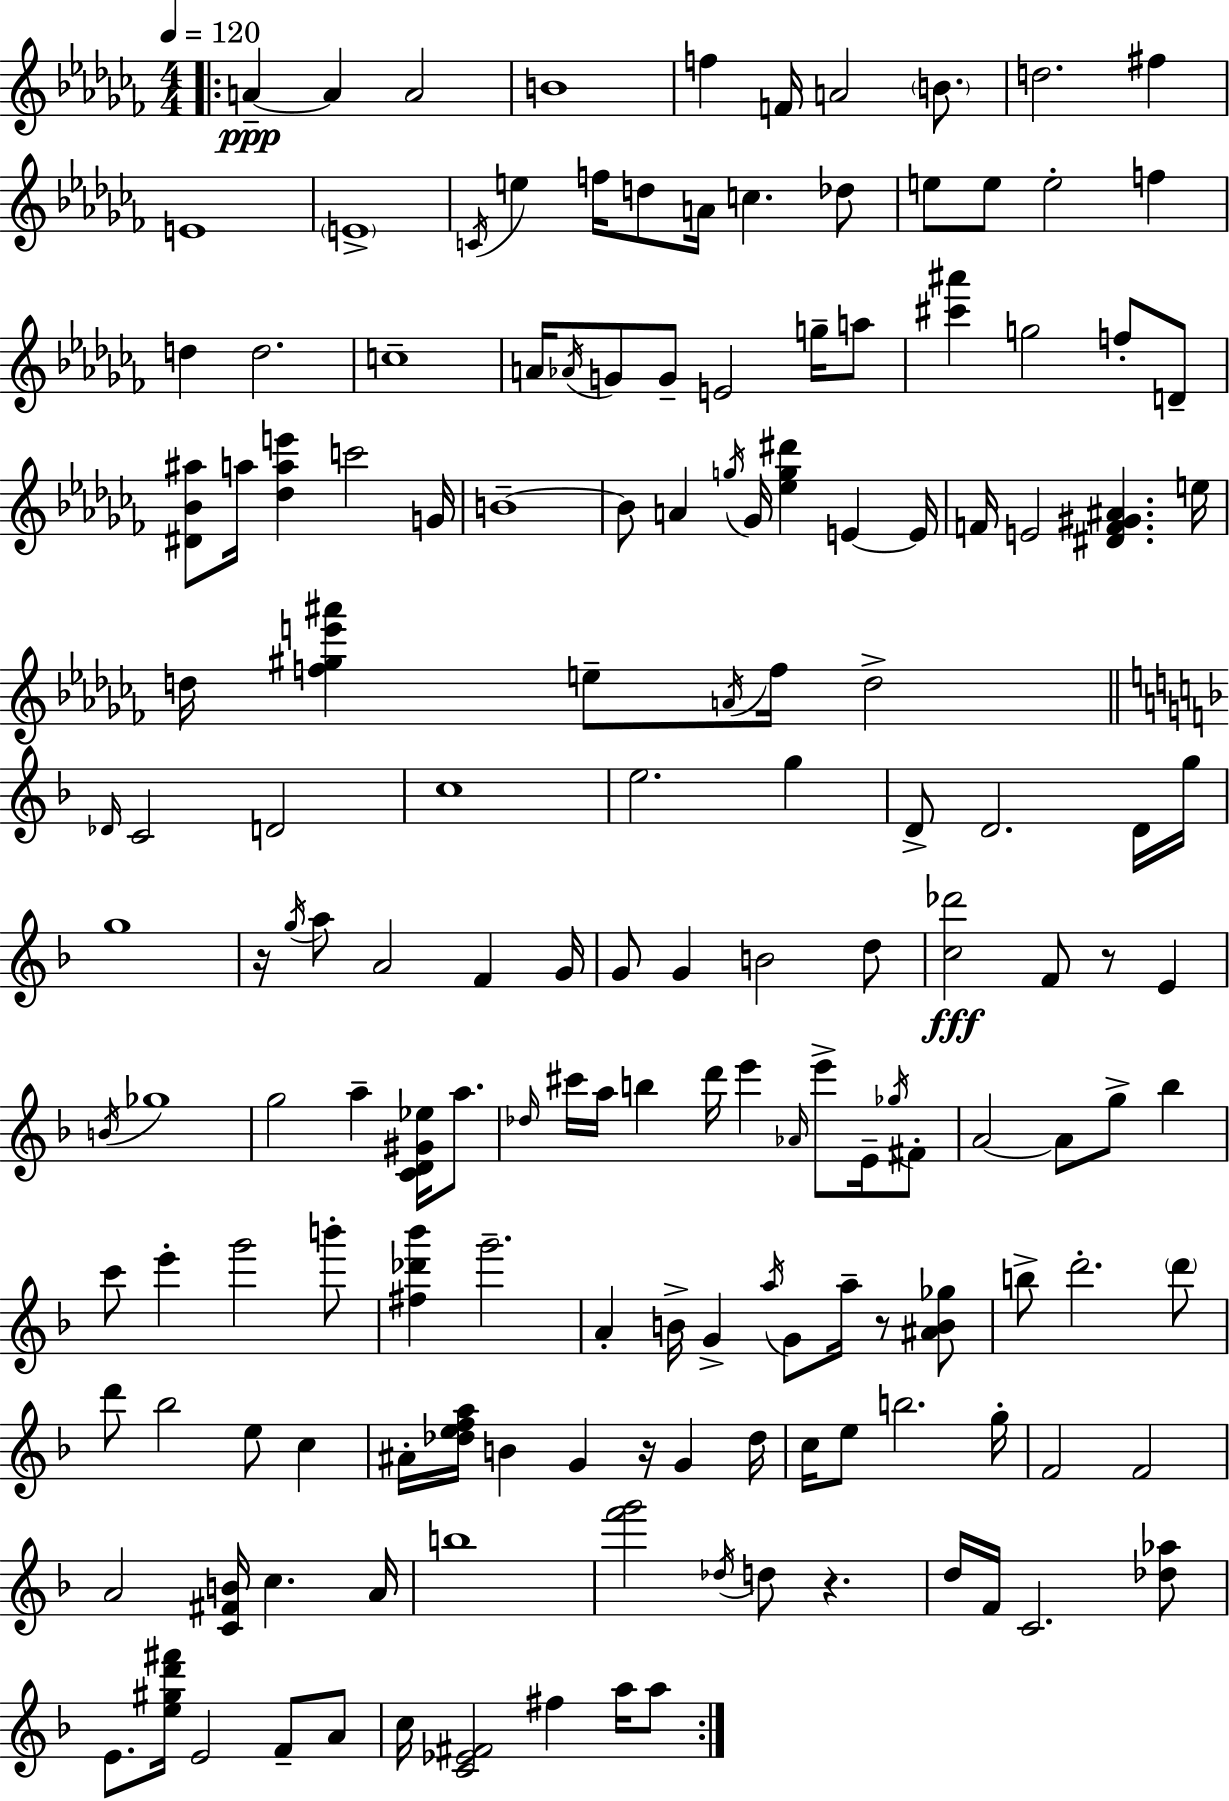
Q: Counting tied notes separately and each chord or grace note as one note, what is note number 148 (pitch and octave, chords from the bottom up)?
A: [Db5,Ab5]